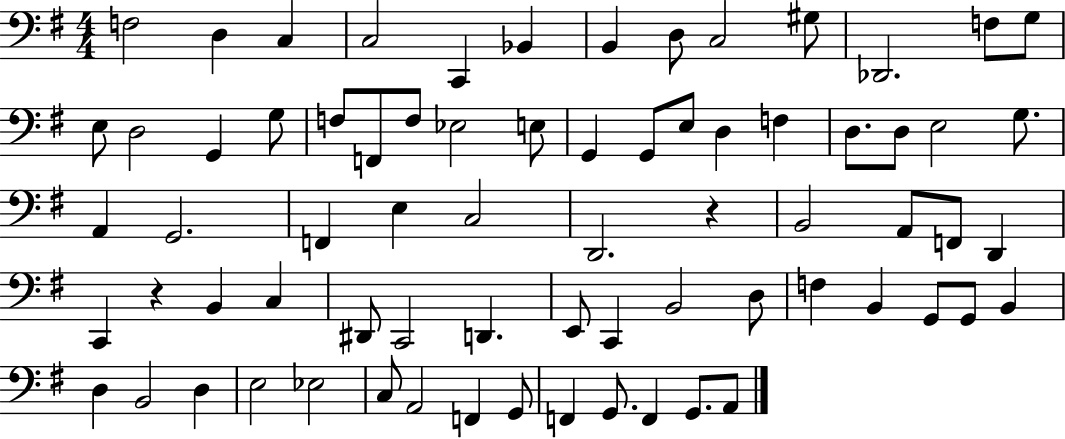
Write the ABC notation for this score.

X:1
T:
M:4/4
L:1/8
K:G clef=bass
=F,4 D,2 C,2 | C,4 C,,2 _B,,2 | B,,2 D, C,4 ^G, | _D,,6 =F, G, |
E, D,4 G,,2 G, | =F, =F,, =F, _E,4 =E, | G,,2 G,, E, D,2 =F,2 | D,3/2 D, E,4 G,3/2 |
A,,2 G,,6 | =F,,2 E,2 C,4 | D,,6 z2 | B,,4 A,, =F,, D,,2 |
C,,2 z2 B,,2 C,2 | ^D,, C,,4 =D,,3 | E,, C,,2 B,,4 D, | =F,2 B,,2 G,, G,, B,,2 |
D,2 B,,4 D,2 | E,4 _E,4 | C, A,,4 =F,,2 G,, | =F,,2 G,,3/2 =F,,2 G,,3/2 A,, |]